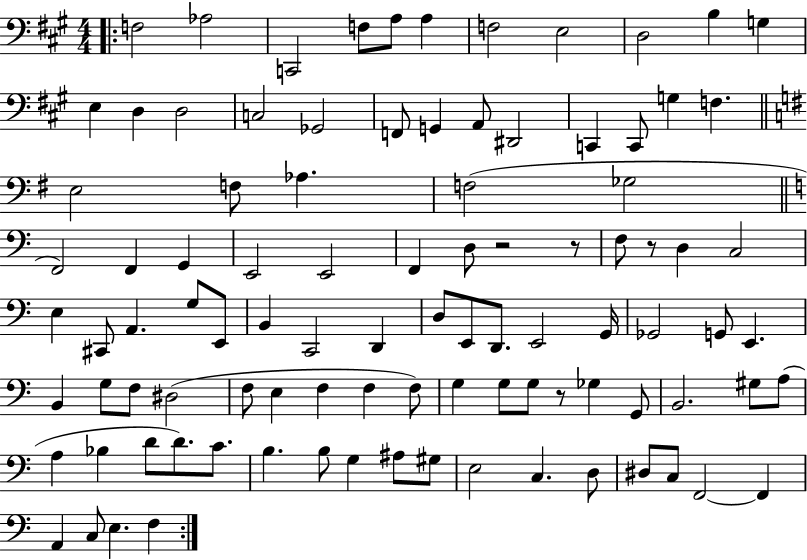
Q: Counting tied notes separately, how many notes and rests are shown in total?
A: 97